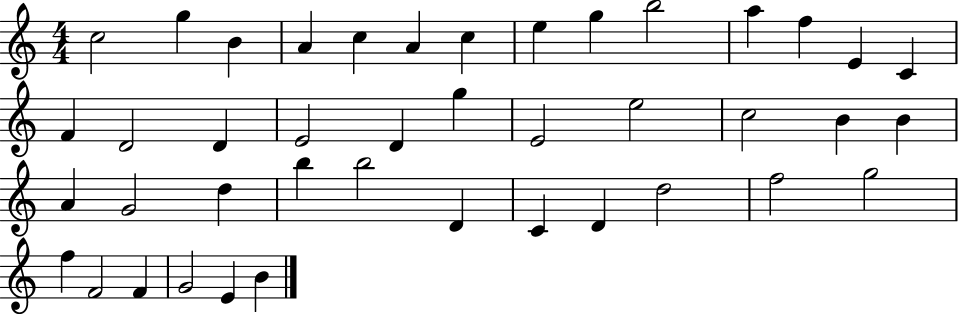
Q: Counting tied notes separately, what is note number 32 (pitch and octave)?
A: C4